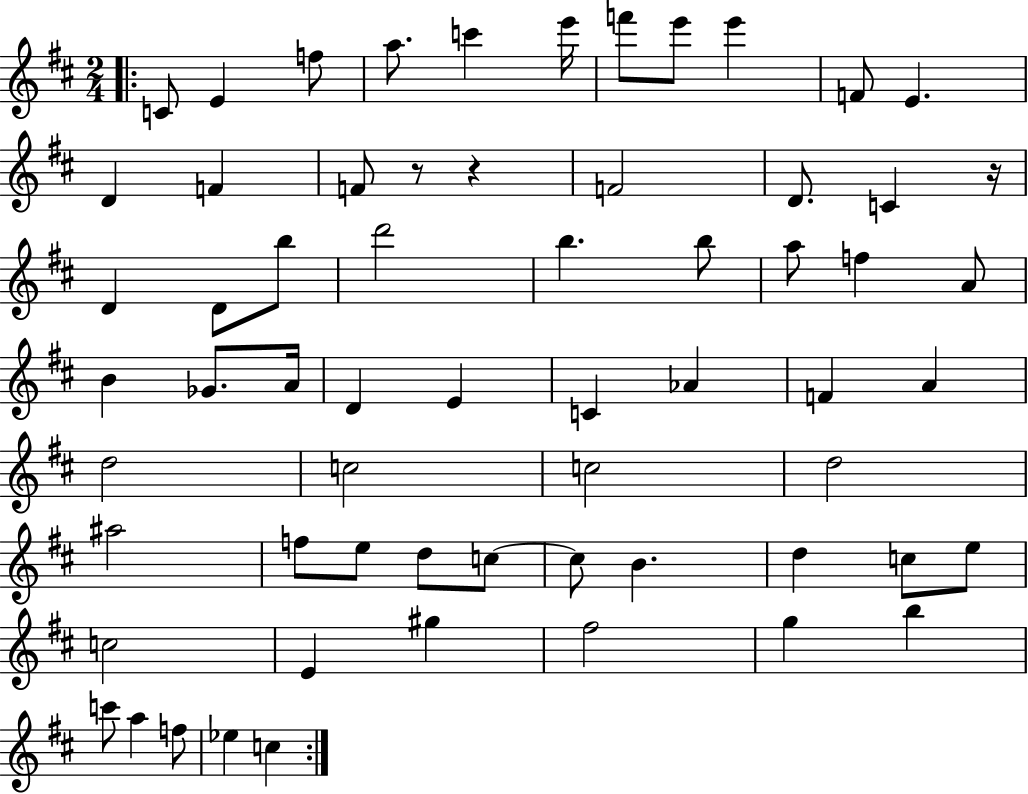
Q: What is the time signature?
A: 2/4